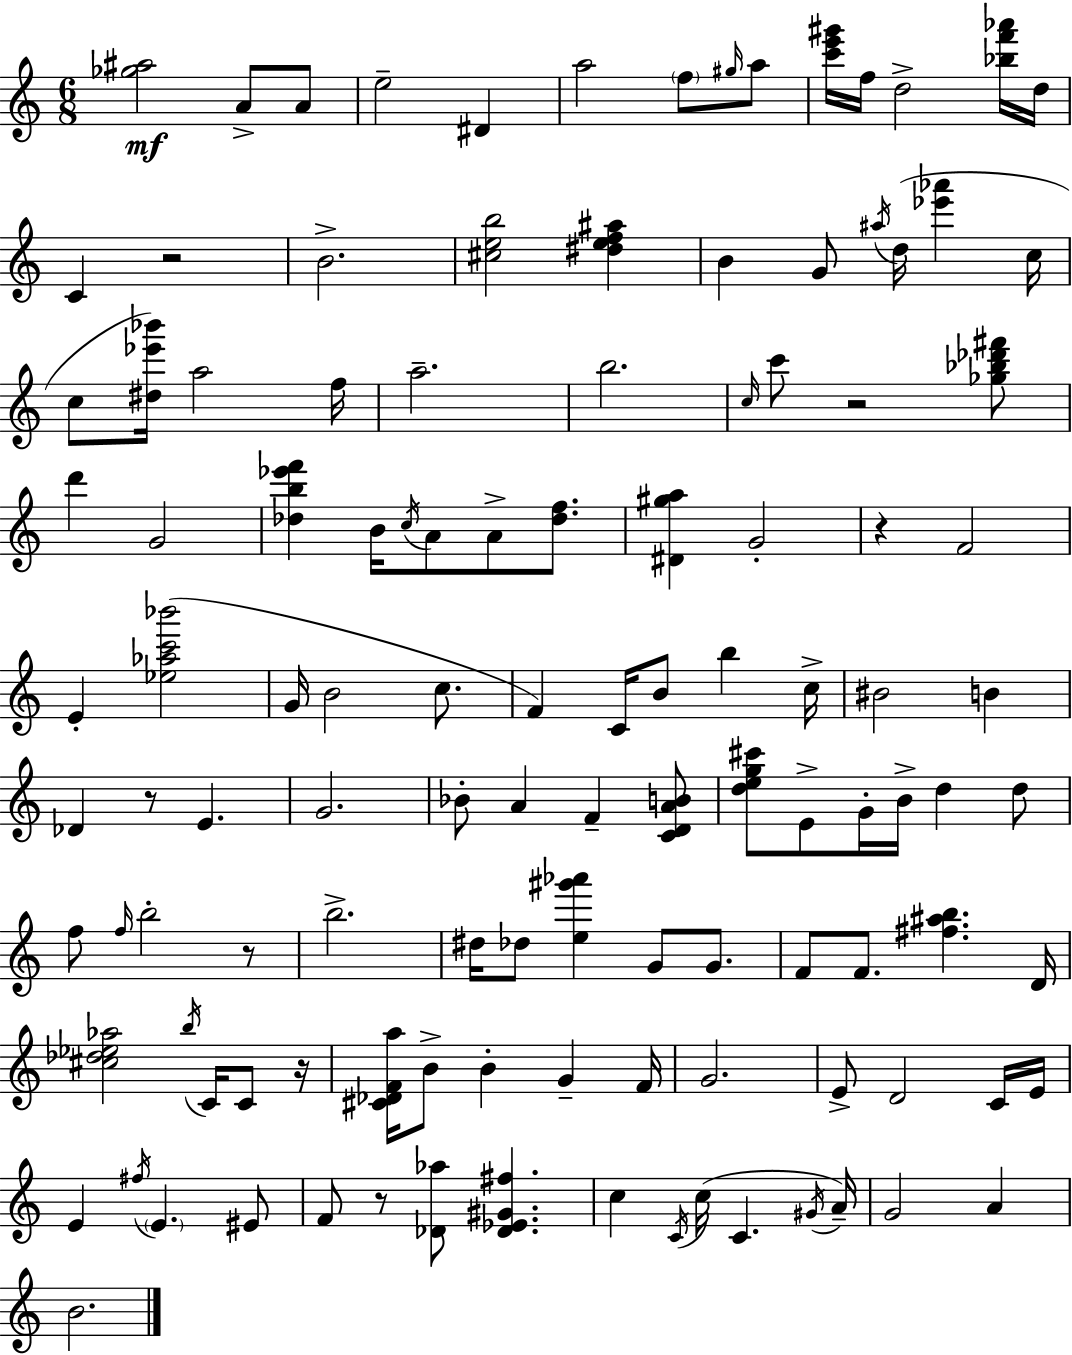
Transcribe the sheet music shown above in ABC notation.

X:1
T:
M:6/8
L:1/8
K:Am
!mf![_g^a]4 !accent!=A =A | !tenuto!e4 ^D2 | a4 f {^g/2} a | [c'e'^g']/2 f/2 !accent!d4 [_bf'_a']/2 d/2 |
C2 z4 | !accent!B6 | [^ceb]4 [^def^a]2 | B2 G {/^a/2} (d/2 [_e'_a']2 c/2 |
c [^d_e'_b']/2) a4 f/2 | !tenuto!a6 | b6 | {c/2} c' z4 [_g_b_d'^f'] |
d'2 G4 | [_db_e'f']2 B/2 {/c/2} A !accent!A [_df]3/2 | [^D^ga]2 .=G4 | z2 F4 |
.E2 ([_e_ac'_b']4 | G/2 B4 c3/2 | F2) C/2 B b2 !accent!c/2 | ^B4 =B2 |
_D2 z E3 | G6 | ._B A2 !tenuto!F2 [CDA=B] | [deg^c'] !accent!E .G/2 !accent!B/2 d2 d |
f {f/2} .b4 z | !accent!b6 | ^d/2 _d [e^g'_a']2 =G =G3/2 | F F3/2 [^f^ab]3 D/2 |
[^c_d_e_a]4 {/b/2} =C/2 =C z/2 | [^C_DFa]/2 !accent!B .B2 !tenuto!G2 F/2 | G6 | !accent!E D4 C/2 E/2 |
E2 {/^f/2} E3 ^E | F z [_D_a] [_D_E^G^f]3 | c2 {/C/2} (c/2 C3 {/^G/2} !tenuto!A/2) | G4 A2 |
B6 |]